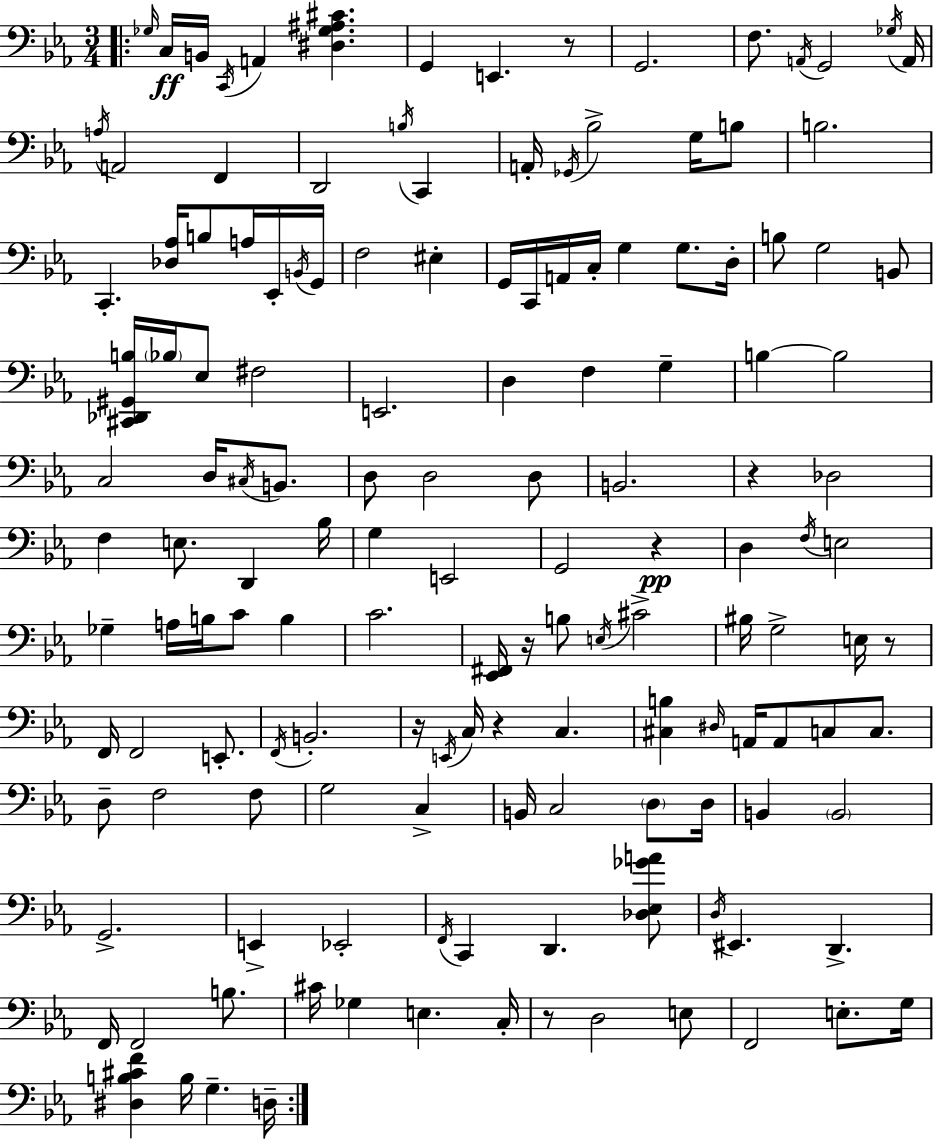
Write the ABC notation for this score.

X:1
T:
M:3/4
L:1/8
K:Cm clef=bass
|: {_G,/2} !ff!C,/2 =B,,/2 {/C,,/2} =A,,2 [^D,_G,^A,^C]3 | G,,2 =E,,3 z | G,,6 | F,3/2 {/=A,,/2} G,,4 {/_G,/2} =A,,/2 |
{/=A,/2} =A,,4 F,,2 | D,,4 {/=B,/2} C,,2 | .=A,,/2 {/_G,,/2} !accent!B,4 =G,/2 =B, | =B,6 |
.C,,3 [_D,A,]/2 =B, =A,/2 .E,,/2 {/=B,,/2} G,,/2 | F,4 .^E,2 | G,,/2 C,,/2 =A,,/2 .C,/2 G,2 G,3/2 .D,/2 | =B, G,4 =B,, |
[^C,,_D,,^G,,=B,]/2 _B,/2 E, ^F,4 | =E,,6 | D,2 F,2 !tenuto!G,2 | =B,2- =B,4 |
C,4 D,/2 {/^C,/2} =B,,3/2 | D, D,4 D, | =B,,6 | z2 _D,4 |
F,2 =E,3/2 D,,2 B,/2 | G,2 =E,,4 | G,,4 !pp!z2 | D,2 {/F,/2} =E,4 |
!tenuto!_G,2 =A,/2 =B,/2 C =B,2 | C6 | [E,,^F,,]/2 z/2 =B, {/=E,/2} !accent!^C4 | ^B,/2 !accent!G,4 =E,/2 z |
F,,/2 F,,4 .=E,,3/2 | {/F,,/2} .=B,,6 | z/2 {/=E,,/2} C,/2 z2 C,3 | [^C,=B,]2 {^D,/2} =A,,/2 =A,, =C, =C,3/2 |
!tenuto!D, F,4 F, | G,4 !accent!C,2 | =B,,/2 C,4 D, D,/2 | =B,,2 =B,,4 |
!accent!G,,6 | !accent!=E,,2 ._E,,4 | {/F,,/2} C,,2 D,,3 [_D,E,_G=A] | {/D,/2} ^E,,3 !accent!D,,3 |
F,,/2 F,,4 =B,3/2 | ^C/2 _G,2 =E,3 .=C,/2 | z D,4 =E, | F,,4 .=E,3/2 G,/2 |
[^D,=B,^CF]2 =B,/2 !tenuto!G,3 !tenuto!=D,/2 :|